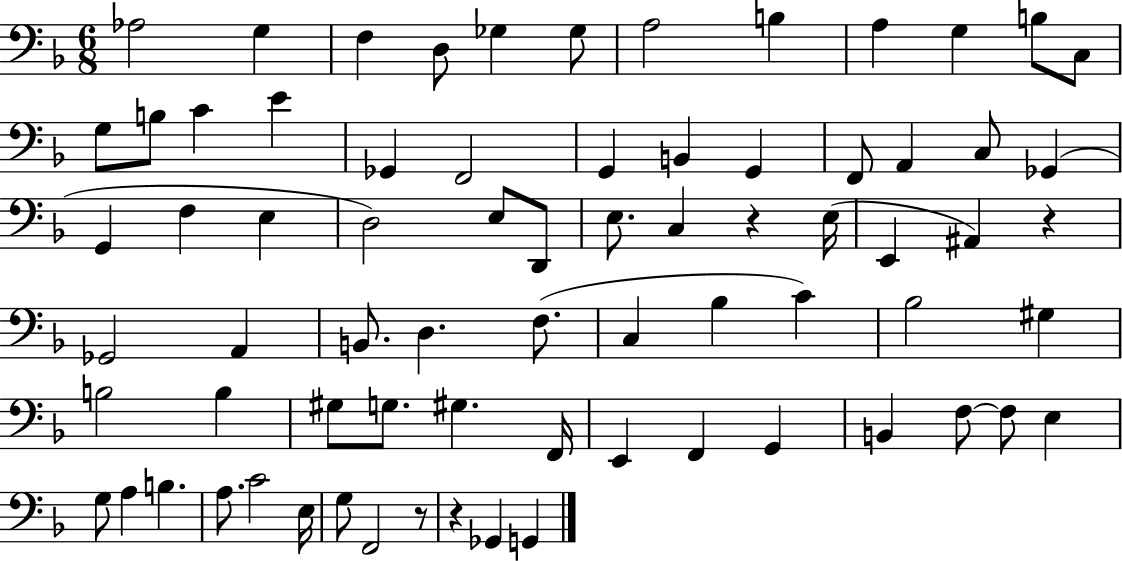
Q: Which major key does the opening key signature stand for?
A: F major